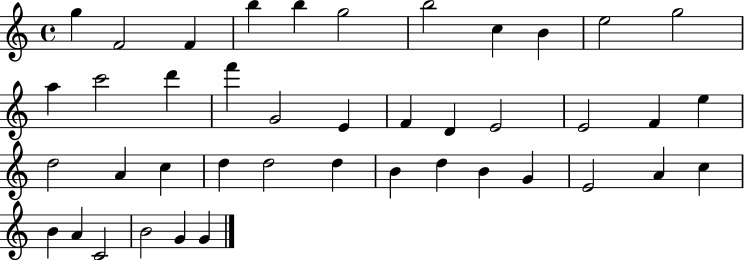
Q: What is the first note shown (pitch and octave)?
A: G5